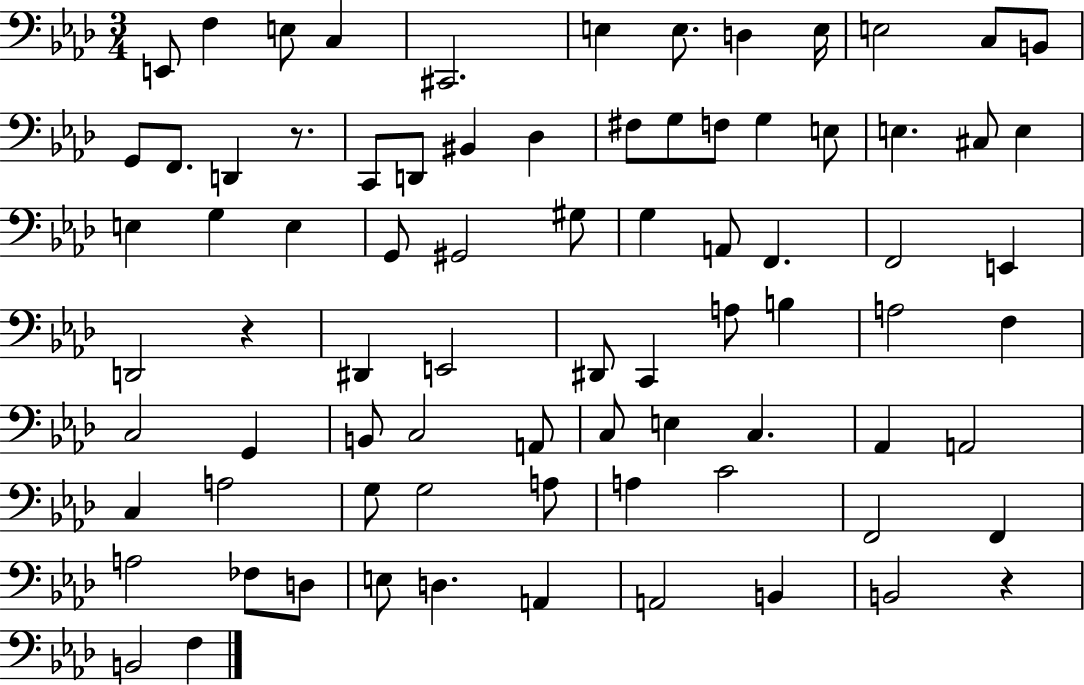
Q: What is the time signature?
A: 3/4